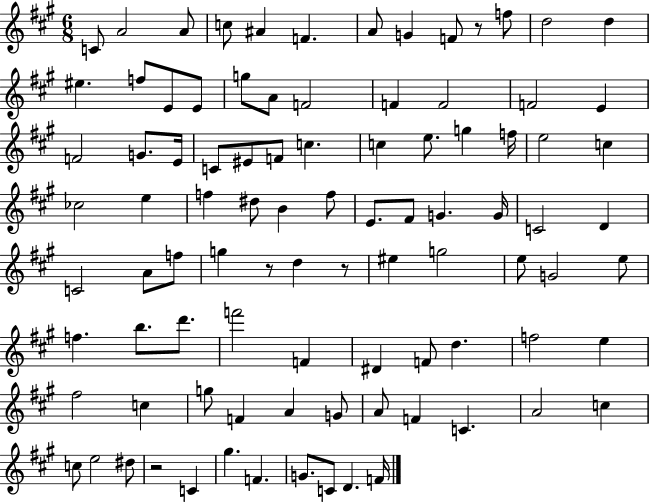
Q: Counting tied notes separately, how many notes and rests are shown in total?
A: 93